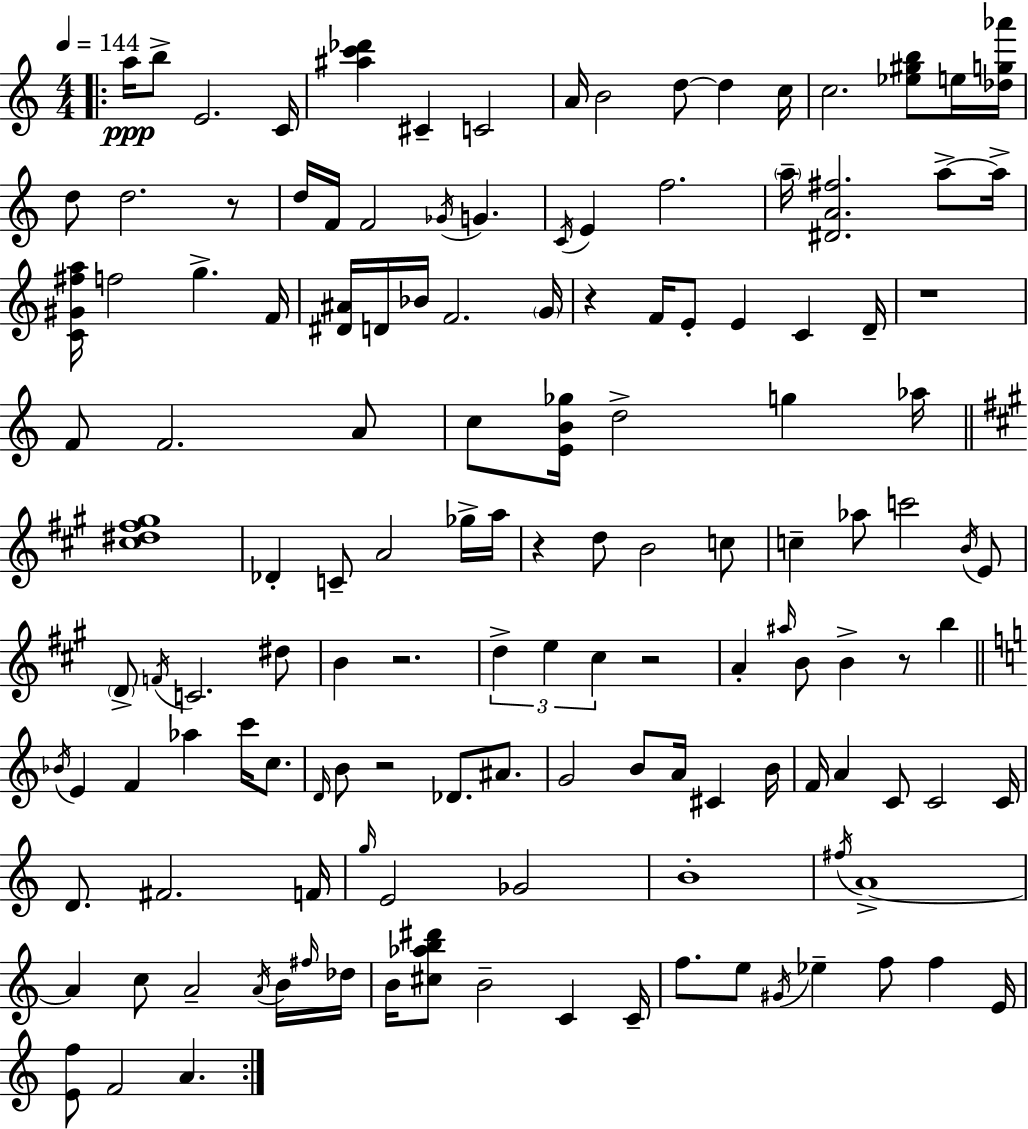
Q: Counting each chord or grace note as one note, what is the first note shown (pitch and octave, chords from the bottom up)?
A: A5